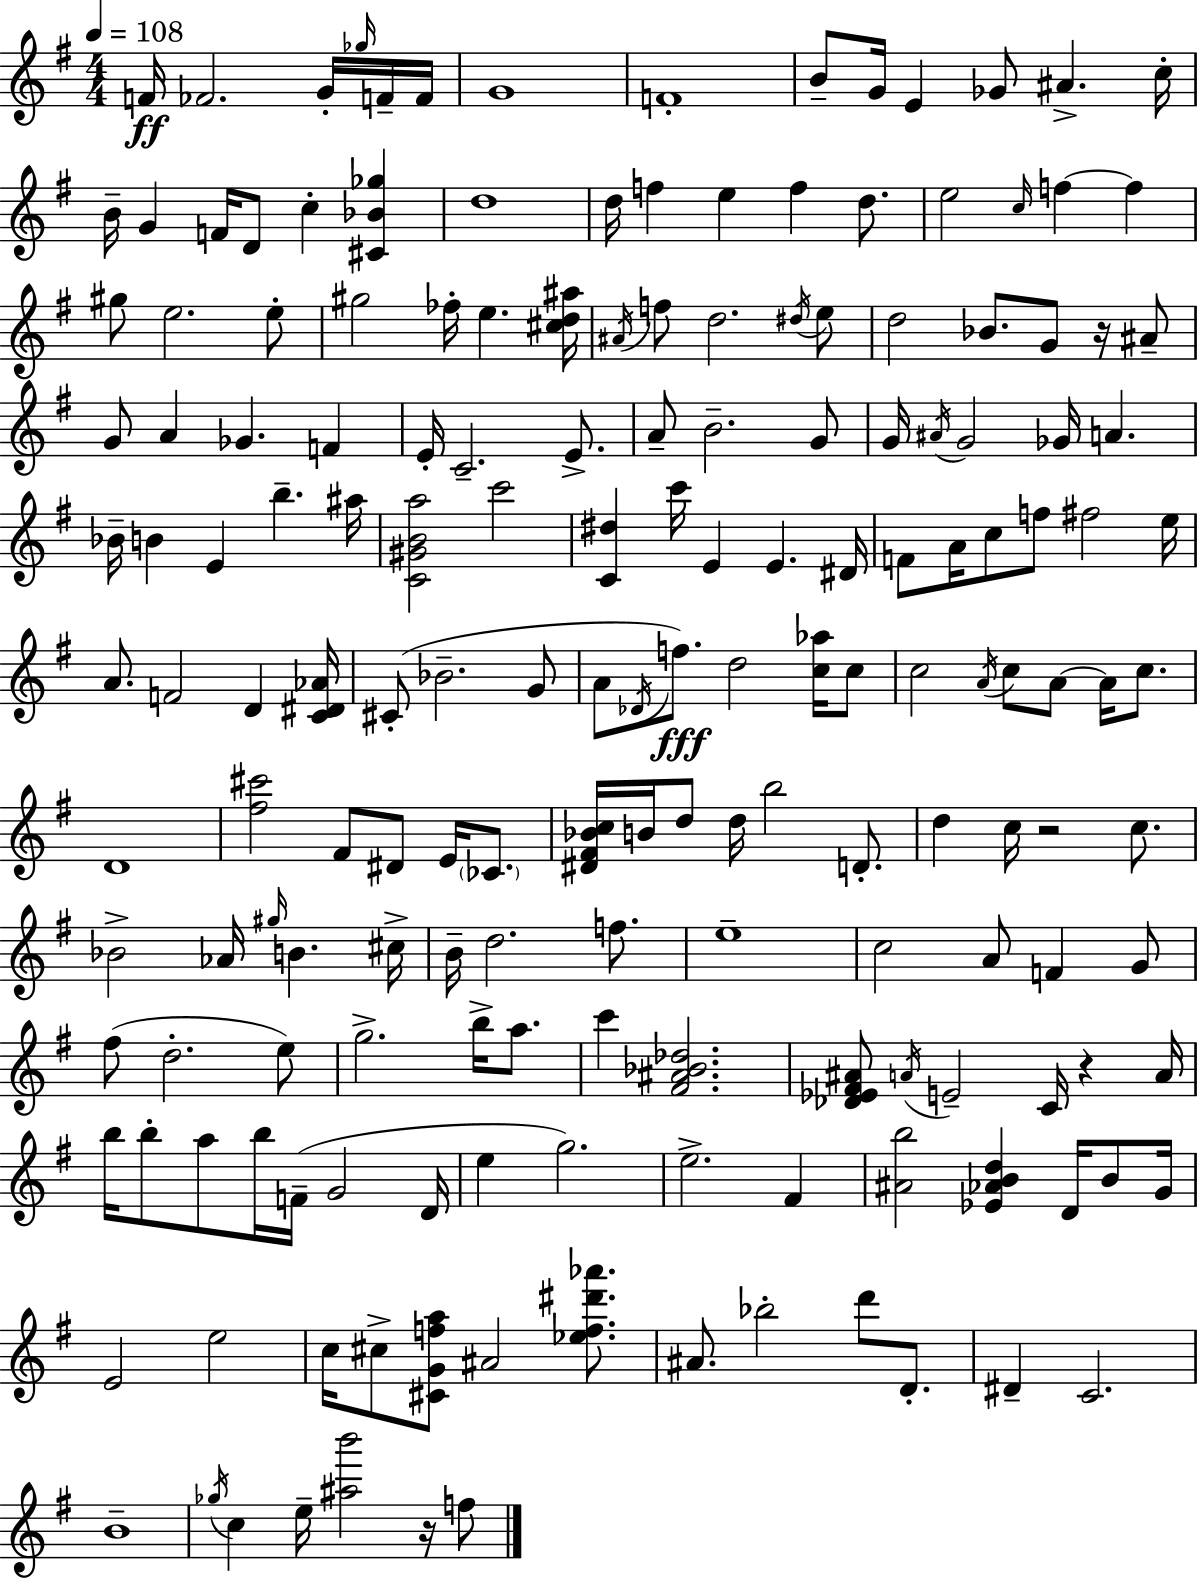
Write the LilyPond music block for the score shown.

{
  \clef treble
  \numericTimeSignature
  \time 4/4
  \key e \minor
  \tempo 4 = 108
  f'16\ff fes'2. g'16-. \grace { ges''16 } f'16-- f'16 | g'1 | f'1-. | b'8-- g'16 e'4 ges'8 ais'4.-> c''16-. | \break b'16-- g'4 f'16 d'8 c''4-. <cis' bes' ges''>4 | d''1 | d''16 f''4 e''4 f''4 d''8. | e''2 \grace { c''16 } f''4~ f''4 | \break gis''8 e''2. e''8-. | gis''2 fes''16-. e''4. <cis'' d'' ais''>16 | \acciaccatura { ais'16 } f''8 d''2. \acciaccatura { dis''16 } e''8 | d''2 bes'8. g'8 r16 ais'8-- | \break g'8 a'4 ges'4. f'4 | e'16-. c'2.-- e'8.-> | a'8-- b'2.-- g'8 | g'16 \acciaccatura { ais'16 } g'2 ges'16 a'4. | \break bes'16-- b'4 e'4 b''4.-- ais''16 | <c' gis' b' a''>2 c'''2 | <c' dis''>4 c'''16 e'4 e'4. dis'16 | f'8 a'16 c''8 f''8 fis''2 e''16 | \break a'8. f'2 d'4 <c' dis' aes'>16 | cis'8-.( bes'2.-- g'8 | a'8 \acciaccatura { des'16 }) f''8.\fff d''2 <c'' aes''>16 c''8 | c''2 \acciaccatura { a'16 } c''8 a'8~ a'16 c''8. | \break d'1 | <fis'' cis'''>2 fis'8 dis'8 e'16 \parenthesize ces'8. | <dis' fis' bes' c''>16 b'16 d''8 d''16 b''2 d'8.-. | d''4 c''16 r2 c''8. | \break bes'2-> aes'16 \grace { gis''16 } b'4. cis''16-> | b'16-- d''2. f''8. | e''1-- | c''2 a'8 f'4 g'8 | \break fis''8( d''2.-. e''8) | g''2.-> b''16-> a''8. | c'''4 <fis' ais' bes' des''>2. | <des' ees' fis' ais'>8 \acciaccatura { a'16 } e'2-- c'16 r4 a'16 | \break b''16 b''8-. a''8 b''16 f'16--( g'2 d'16 | e''4 g''2.) | e''2.-> fis'4 | <ais' b''>2 <ees' aes' b' d''>4 d'16 b'8 g'16 | \break e'2 e''2 | c''16 cis''8-> <cis' g' f'' a''>8 ais'2 <ees'' f'' dis''' aes'''>8. | ais'8. bes''2-. d'''8 d'8.-. | dis'4-- c'2. | \break b'1-- | \acciaccatura { ges''16 } c''4 e''16-- <ais'' b'''>2 r16 f''8 | \bar "|."
}